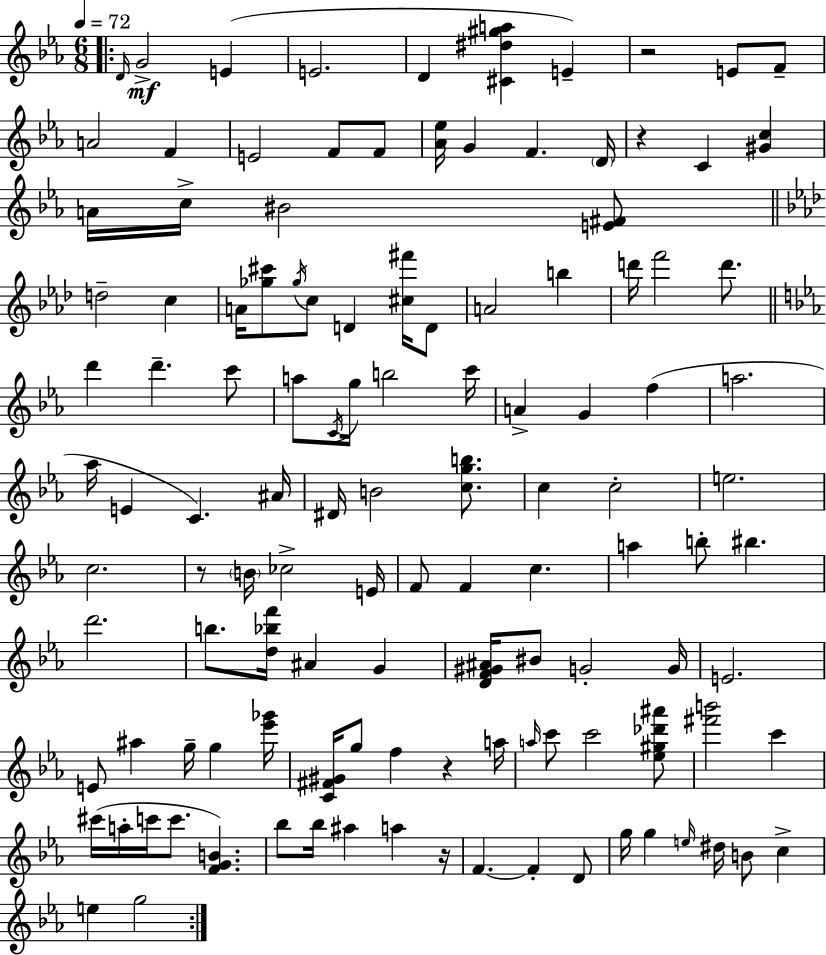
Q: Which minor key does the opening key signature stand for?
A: C minor